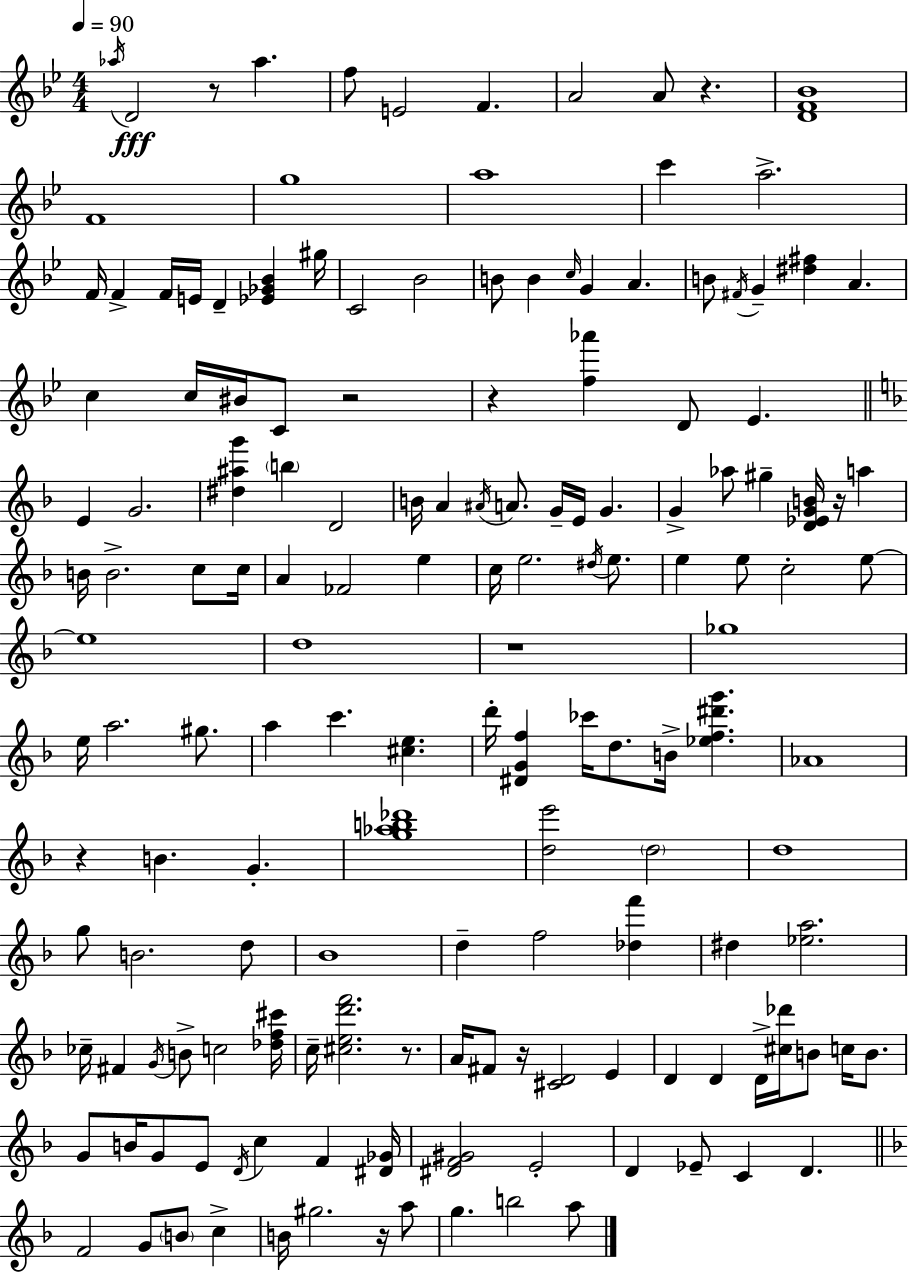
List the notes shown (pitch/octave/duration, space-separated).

{Ab5/s} D4/h R/e Ab5/q. F5/e E4/h F4/q. A4/h A4/e R/q. [D4,F4,Bb4]/w F4/w G5/w A5/w C6/q A5/h. F4/s F4/q F4/s E4/s D4/q [Eb4,Gb4,Bb4]/q G#5/s C4/h Bb4/h B4/e B4/q {C5/s} G4/q A4/q. B4/e {F#4/s} G4/q [D#5,F#5]/q A4/q. C5/q C5/s B#4/s C4/e R/h R/q [F5,Ab6]/q D4/e Eb4/q. E4/q G4/h. [D#5,A#5,G6]/q B5/q D4/h B4/s A4/q {A#4/s} A4/e. G4/s E4/s G4/q. G4/q Ab5/e G#5/q [D4,Eb4,G4,B4]/s R/s A5/q B4/s B4/h. C5/e C5/s A4/q Fb4/h E5/q C5/s E5/h. {D#5/s} E5/e. E5/q E5/e C5/h E5/e E5/w D5/w R/w Gb5/w E5/s A5/h. G#5/e. A5/q C6/q. [C#5,E5]/q. D6/s [D#4,G4,F5]/q Cb6/s D5/e. B4/s [Eb5,F5,D#6,G6]/q. Ab4/w R/q B4/q. G4/q. [G5,Ab5,B5,Db6]/w [D5,E6]/h D5/h D5/w G5/e B4/h. D5/e Bb4/w D5/q F5/h [Db5,F6]/q D#5/q [Eb5,A5]/h. Cb5/s F#4/q {G4/s} B4/e C5/h [Db5,F5,C#6]/s C5/s [C#5,E5,D6,F6]/h. R/e. A4/s F#4/e R/s [C#4,D4]/h E4/q D4/q D4/q D4/s [C#5,Db6]/s B4/e C5/s B4/e. G4/e B4/s G4/e E4/e {D4/s} C5/q F4/q [D#4,Gb4]/s [D#4,F4,G#4]/h E4/h D4/q Eb4/e C4/q D4/q. F4/h G4/e B4/e C5/q B4/s G#5/h. R/s A5/e G5/q. B5/h A5/e